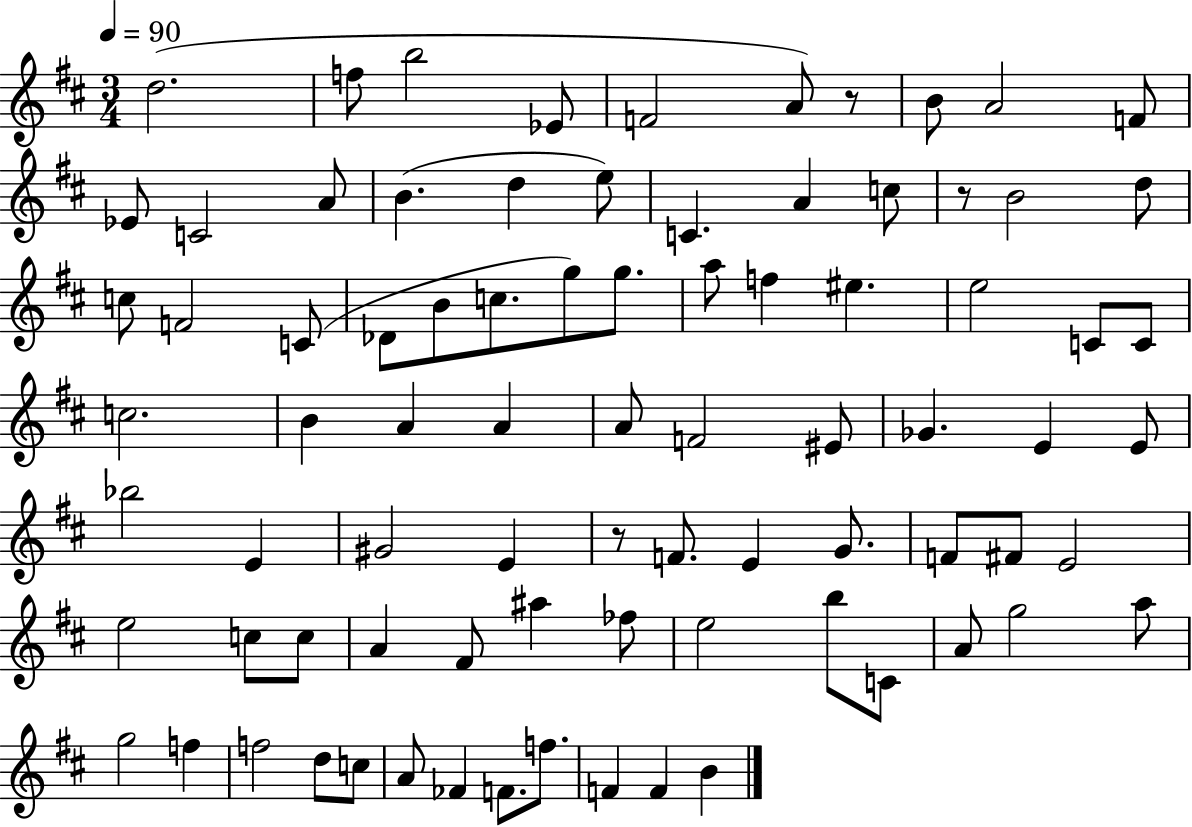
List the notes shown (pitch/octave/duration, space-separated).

D5/h. F5/e B5/h Eb4/e F4/h A4/e R/e B4/e A4/h F4/e Eb4/e C4/h A4/e B4/q. D5/q E5/e C4/q. A4/q C5/e R/e B4/h D5/e C5/e F4/h C4/e Db4/e B4/e C5/e. G5/e G5/e. A5/e F5/q E#5/q. E5/h C4/e C4/e C5/h. B4/q A4/q A4/q A4/e F4/h E#4/e Gb4/q. E4/q E4/e Bb5/h E4/q G#4/h E4/q R/e F4/e. E4/q G4/e. F4/e F#4/e E4/h E5/h C5/e C5/e A4/q F#4/e A#5/q Fb5/e E5/h B5/e C4/e A4/e G5/h A5/e G5/h F5/q F5/h D5/e C5/e A4/e Fb4/q F4/e. F5/e. F4/q F4/q B4/q